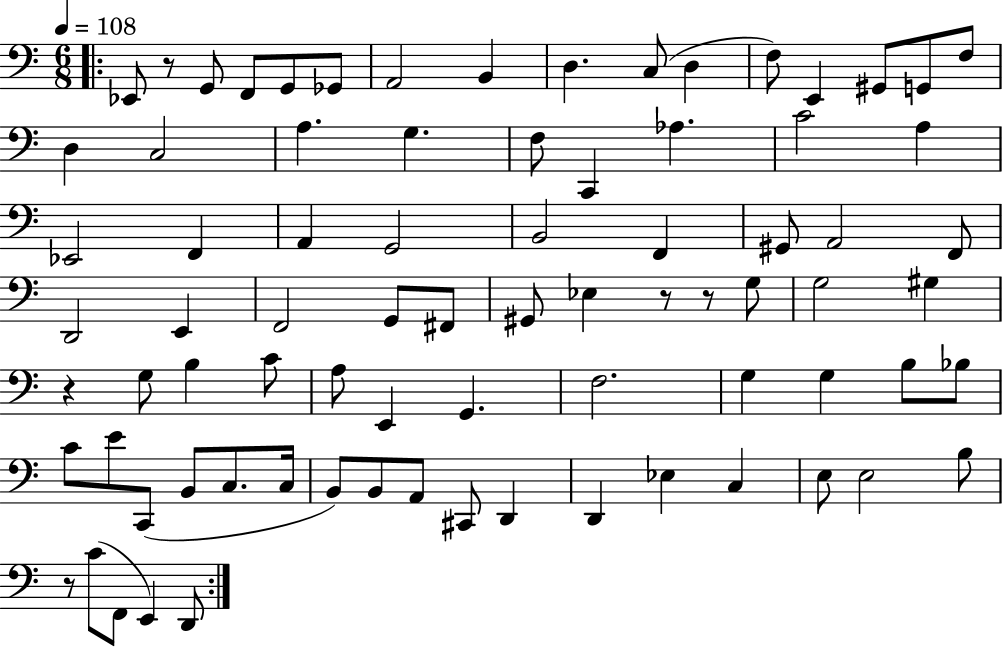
{
  \clef bass
  \numericTimeSignature
  \time 6/8
  \key c \major
  \tempo 4 = 108
  \repeat volta 2 { \bar ".|:" ees,8 r8 g,8 f,8 g,8 ges,8 | a,2 b,4 | d4. c8( d4 | f8) e,4 gis,8 g,8 f8 | \break d4 c2 | a4. g4. | f8 c,4 aes4. | c'2 a4 | \break ees,2 f,4 | a,4 g,2 | b,2 f,4 | gis,8 a,2 f,8 | \break d,2 e,4 | f,2 g,8 fis,8 | gis,8 ees4 r8 r8 g8 | g2 gis4 | \break r4 g8 b4 c'8 | a8 e,4 g,4. | f2. | g4 g4 b8 bes8 | \break c'8 e'8 c,8( b,8 c8. c16 | b,8) b,8 a,8 cis,8 d,4 | d,4 ees4 c4 | e8 e2 b8 | \break r8 c'8( f,8 e,4) d,8 | }
}